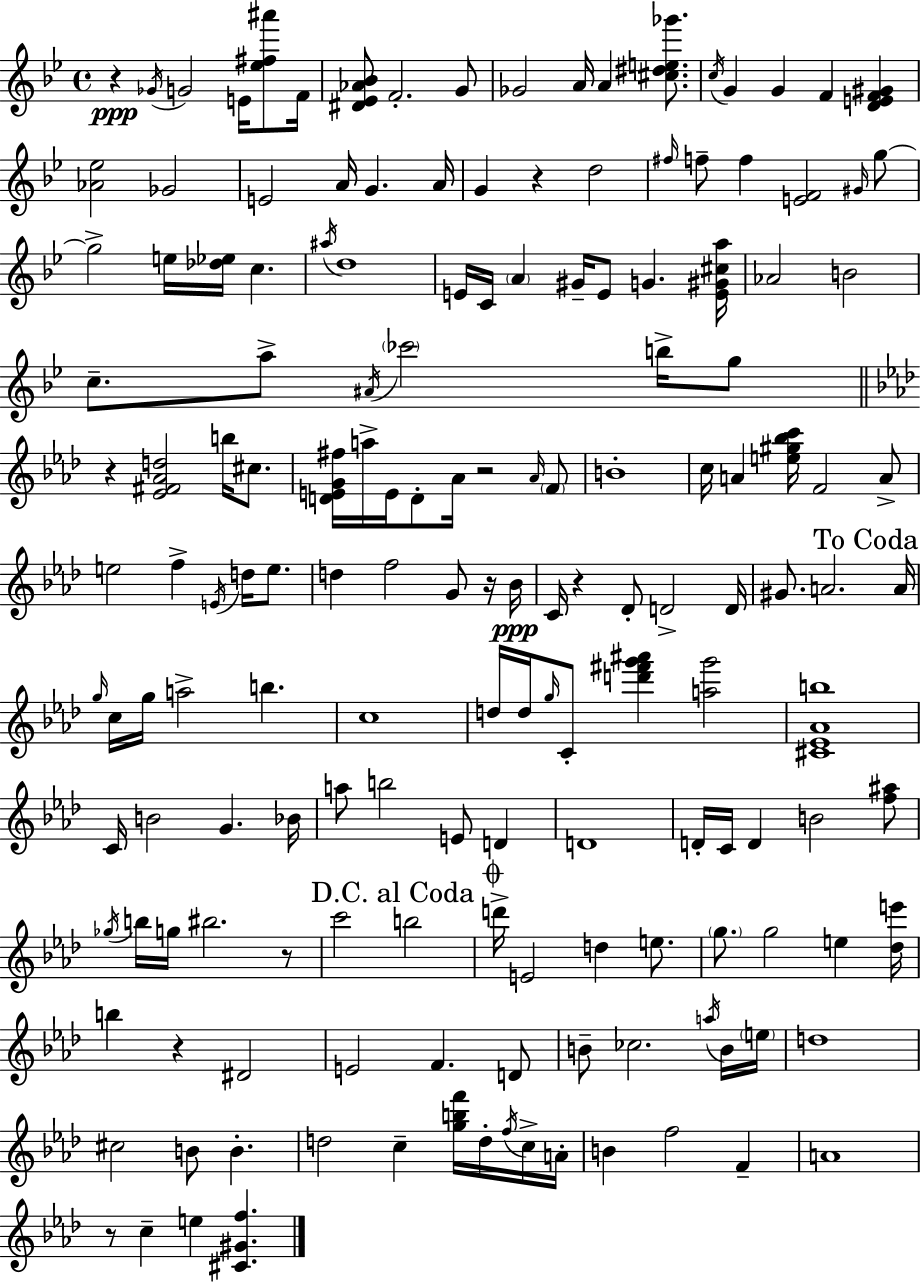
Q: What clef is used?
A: treble